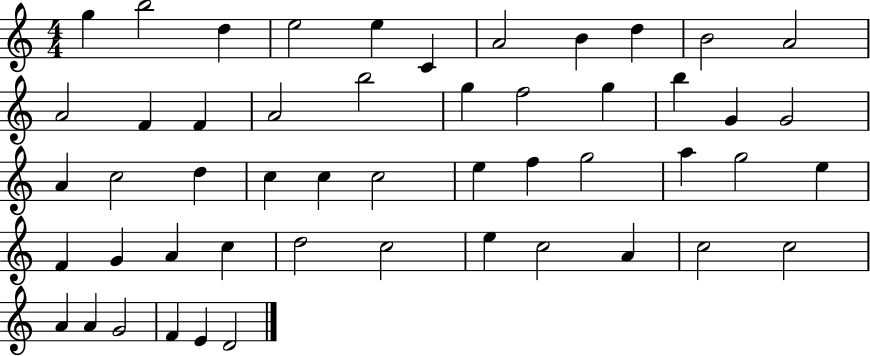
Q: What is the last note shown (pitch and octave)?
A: D4